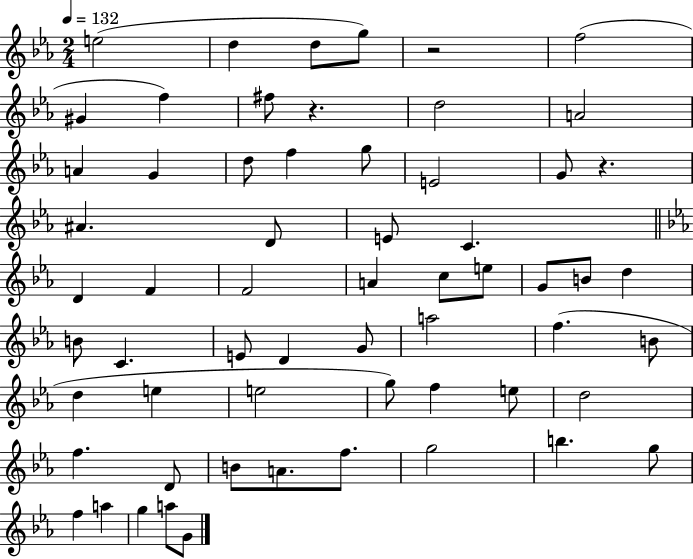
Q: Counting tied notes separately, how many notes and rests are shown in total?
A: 61